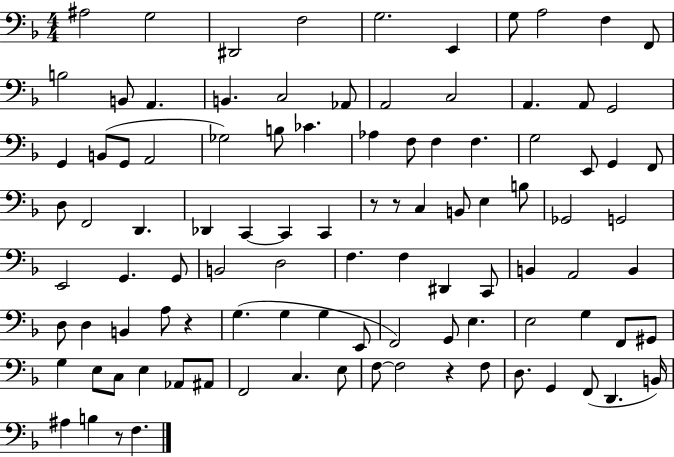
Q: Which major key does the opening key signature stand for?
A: F major